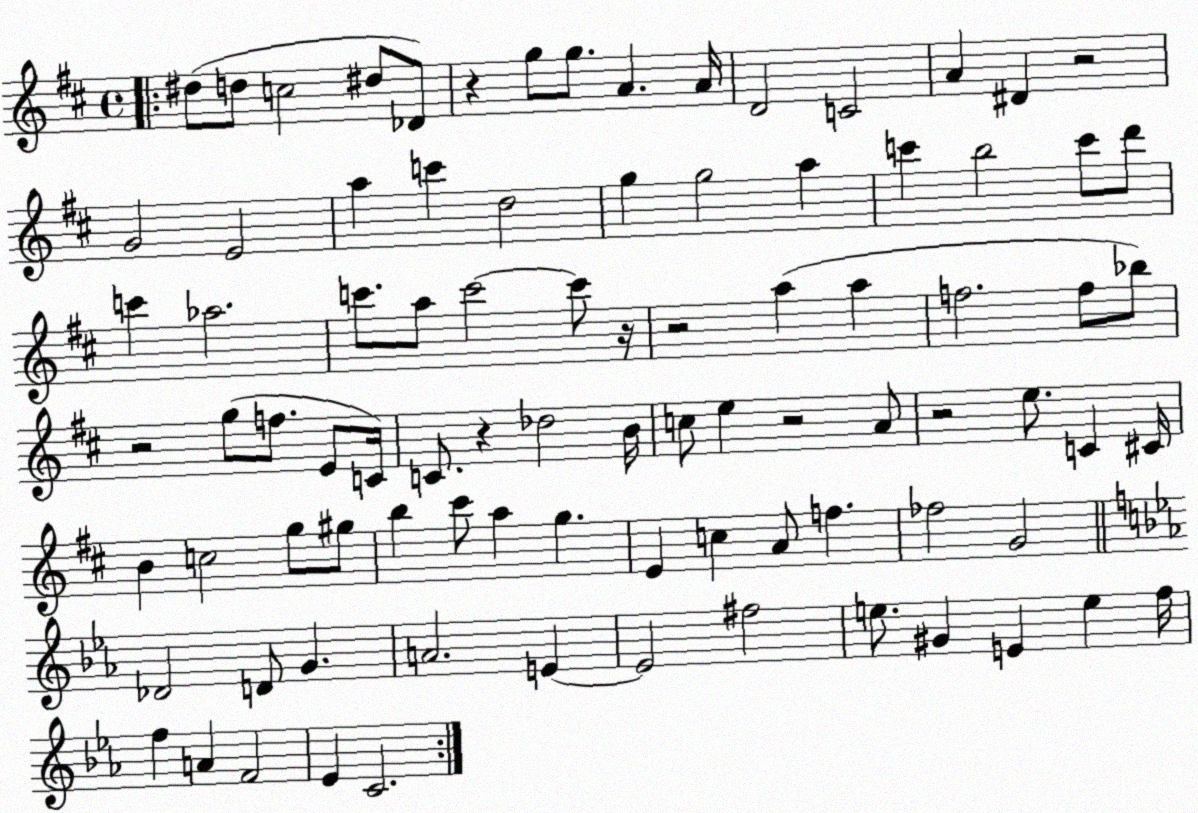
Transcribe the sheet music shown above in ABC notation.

X:1
T:
M:C
L:1/8
K:D
|: (^d =d =c4 ^d _D) | z2 g g3/2 A3 A/2 | D4 =C4 | A2 ^D2 z4 |
G4 E4 | a2 =c'2 d4 | g2 g4 a2 | =c'2 b4 =c' d' |
=c'2 _a6 | =c'3/2 a =c'4- =c' z/2 | z4 (a2 a2 | =f6 =f _b) |
z4 (g =f3/2 E =C/2) | =C3/2 z2 _d4 B/2 | =c e2 z4 A | z4 e3/2 =C2 ^C/2 |
B2 =c4 g ^g | b2 c' a2 g3 | E2 =c2 A =f3 | _f4 G4 ||
K:Cm
_D4 =D G3 | =A6 =E2- | =E4 ^f4 | =e3/2 ^G2 =E2 =e2 f/2 |
f2 =A2 F4 | E2 C6 :|